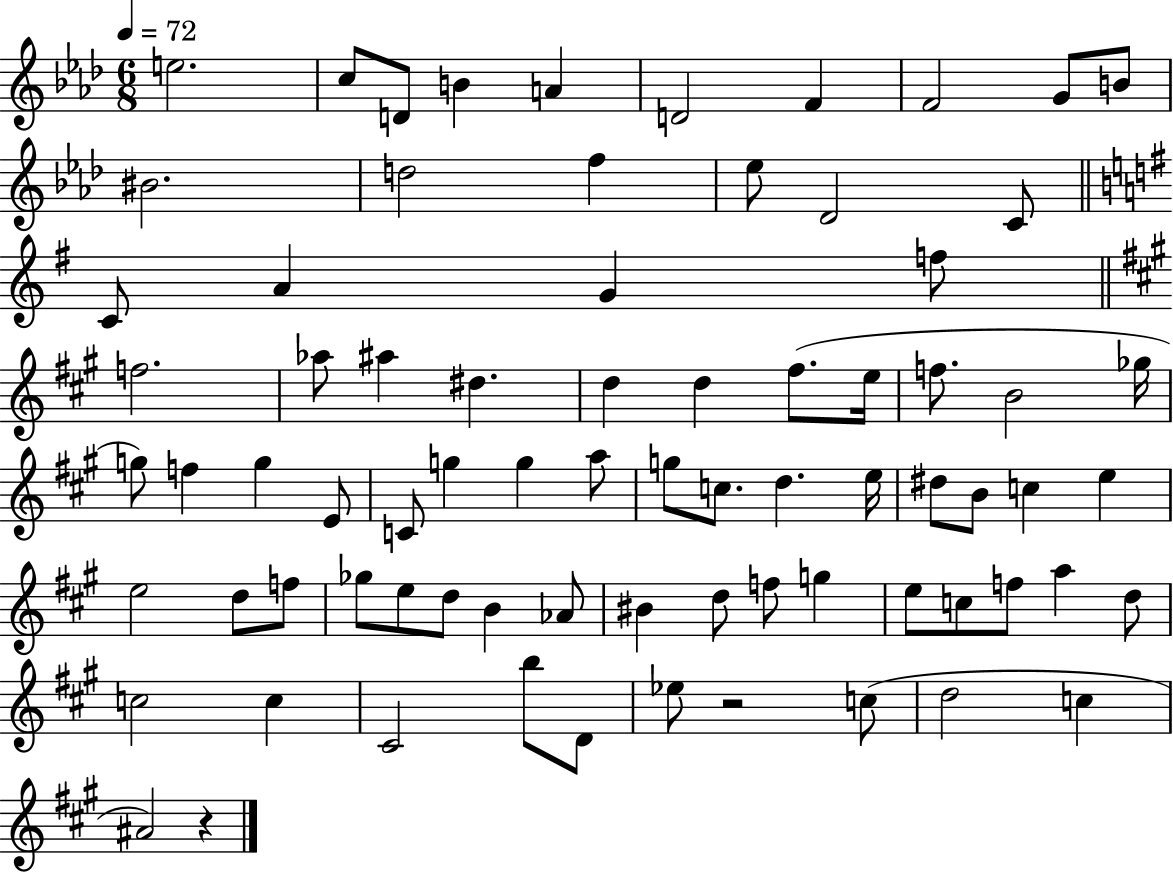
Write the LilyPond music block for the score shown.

{
  \clef treble
  \numericTimeSignature
  \time 6/8
  \key aes \major
  \tempo 4 = 72
  e''2. | c''8 d'8 b'4 a'4 | d'2 f'4 | f'2 g'8 b'8 | \break bis'2. | d''2 f''4 | ees''8 des'2 c'8 | \bar "||" \break \key g \major c'8 a'4 g'4 f''8 | \bar "||" \break \key a \major f''2. | aes''8 ais''4 dis''4. | d''4 d''4 fis''8.( e''16 | f''8. b'2 ges''16 | \break g''8) f''4 g''4 e'8 | c'8 g''4 g''4 a''8 | g''8 c''8. d''4. e''16 | dis''8 b'8 c''4 e''4 | \break e''2 d''8 f''8 | ges''8 e''8 d''8 b'4 aes'8 | bis'4 d''8 f''8 g''4 | e''8 c''8 f''8 a''4 d''8 | \break c''2 c''4 | cis'2 b''8 d'8 | ees''8 r2 c''8( | d''2 c''4 | \break ais'2) r4 | \bar "|."
}